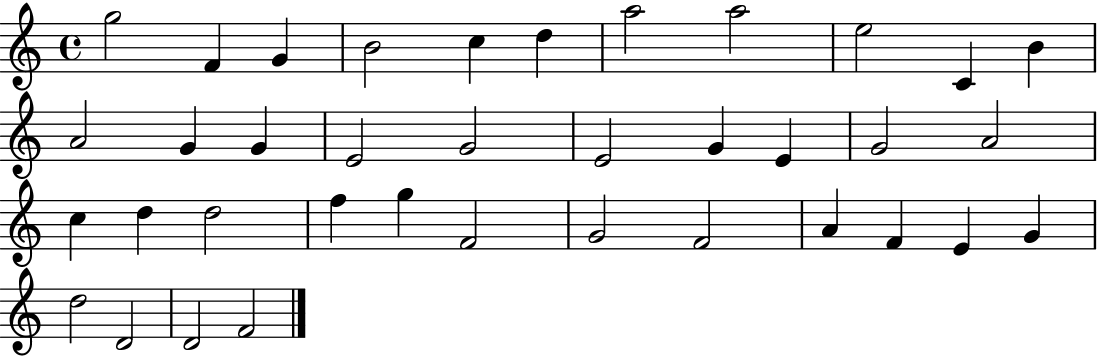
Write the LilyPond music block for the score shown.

{
  \clef treble
  \time 4/4
  \defaultTimeSignature
  \key c \major
  g''2 f'4 g'4 | b'2 c''4 d''4 | a''2 a''2 | e''2 c'4 b'4 | \break a'2 g'4 g'4 | e'2 g'2 | e'2 g'4 e'4 | g'2 a'2 | \break c''4 d''4 d''2 | f''4 g''4 f'2 | g'2 f'2 | a'4 f'4 e'4 g'4 | \break d''2 d'2 | d'2 f'2 | \bar "|."
}